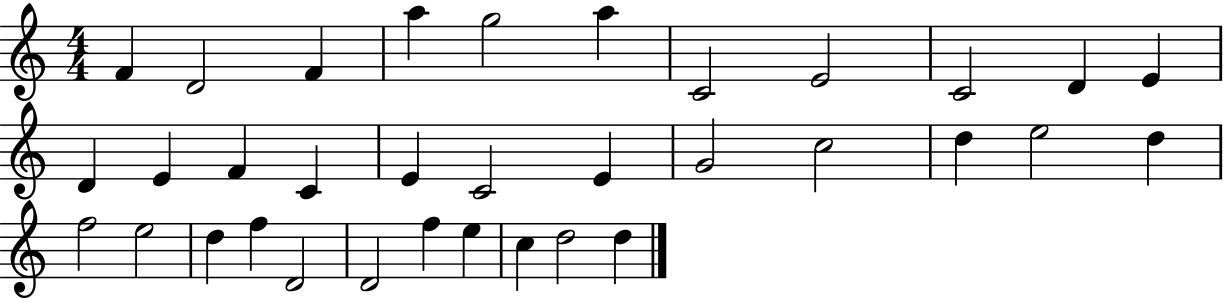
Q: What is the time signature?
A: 4/4